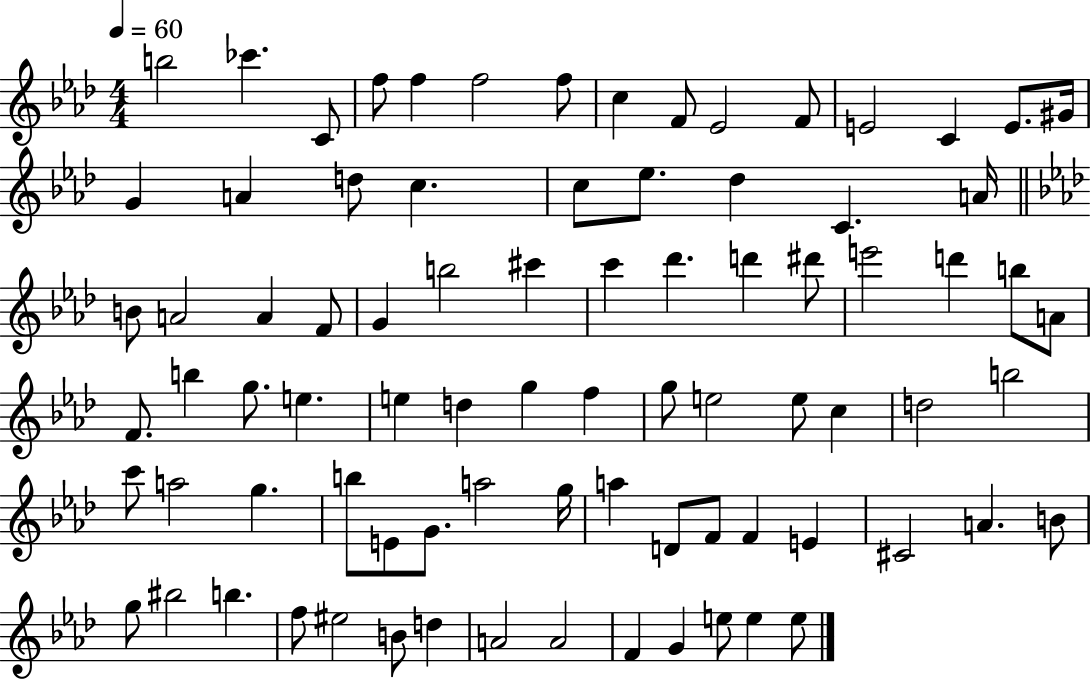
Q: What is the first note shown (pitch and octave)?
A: B5